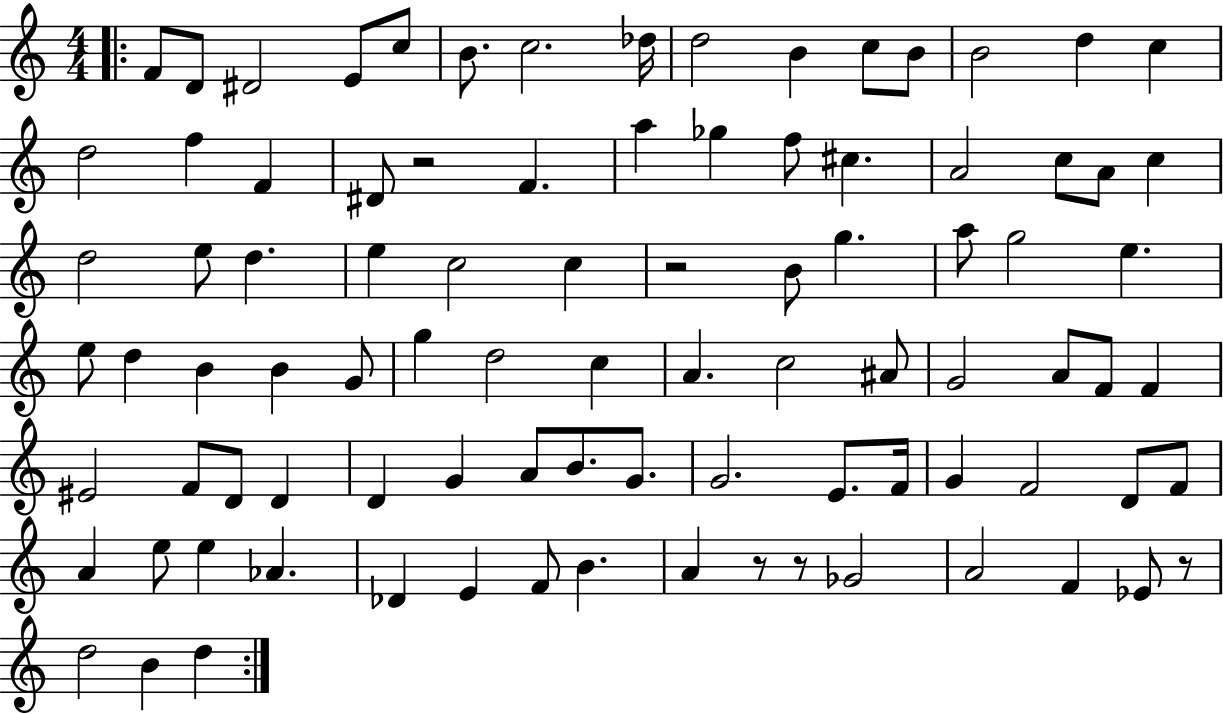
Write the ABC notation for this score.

X:1
T:
M:4/4
L:1/8
K:C
|: F D ^D4 E c | B3/2 c6 _d/2 | d4 B2 c B | B4 d2 c2 |
d4 f2 F2 | ^D z4 F3 | a2 _g2 f ^c3 | A4 c A c2 |
d4 e d3 | e2 c4 c2 | z4 B g3 | a g4 e3 |
e d2 B2 B2 G | g2 d4 c2 | A3 c4 ^A | G4 A F F2 |
^E4 F D D2 | D2 G2 A B3/2 G3/2 | G6 E3/2 F/2 | G2 F4 D F |
A2 e e2 _A3 | _D2 E2 F B3 | A2 z z _G4 | A4 F2 _E z |
d4 B2 d2 :|